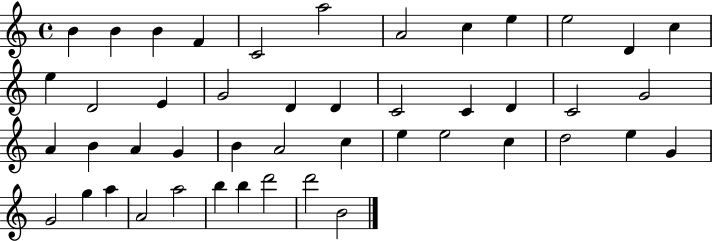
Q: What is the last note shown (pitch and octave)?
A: B4